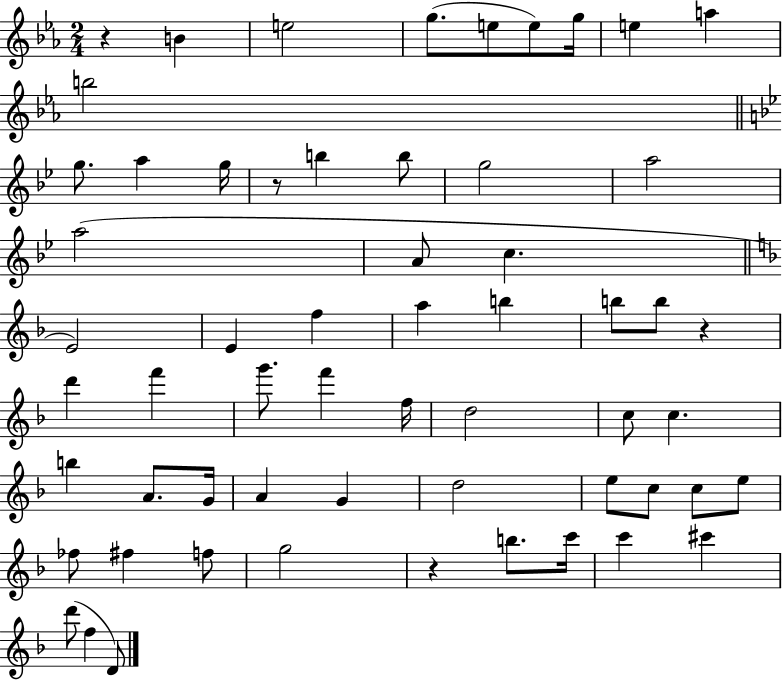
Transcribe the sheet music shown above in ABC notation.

X:1
T:
M:2/4
L:1/8
K:Eb
z2 =B2 | =e4 | (g3/2 =e =e) g/2 | =e2 =a2 |
=b4 ||
K:Bb
g3/2 a2 g/2 | z =b2 =b | g4 | a4 |
(a4 | A c3 ||
K:F
E4) | E2 f2 | a2 =b2 | =b =b z2 |
d'2 f'2 | g'3/2 f'2 f/2 | d4 | c c3 |
=b2 A3/2 G/2 | A2 G2 | d4 | e c c e |
_f ^f2 =f | g4 | z2 =b3/2 c'/2 | c'2 ^c'2 |
(d' f2 D) |]